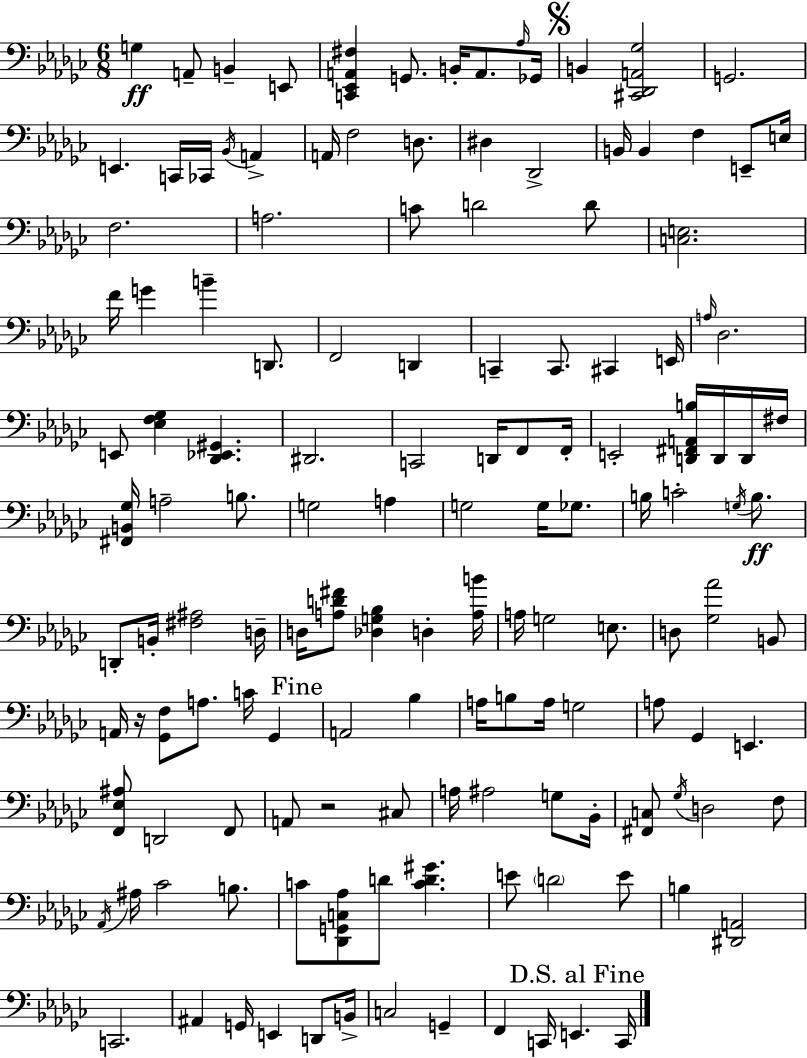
{
  \clef bass
  \numericTimeSignature
  \time 6/8
  \key ees \minor
  g4\ff a,8-- b,4-- e,8 | <c, ees, a, fis>4 g,8. b,16-. a,8. \grace { aes16 } ges,16 | \mark \markup { \musicglyph "scripts.segno" } b,4 <cis, des, a, ges>2 | g,2. | \break e,4. c,16 ces,16 \acciaccatura { bes,16 } a,4-> | a,16 f2 d8. | dis4 des,2-> | b,16 b,4 f4 e,8-- e16 | \break f2. | a2. | c'8 d'2 d'8 | <c e>2. | \break f'16 g'4 b'4-- d,8. | f,2 d,4 | c,4-- c,8. cis,4 e,16 | \grace { a16 } des2. | \break e,8 <ees f ges>4 <des, ees, gis,>4. | dis,2. | c,2 d,16 f,8 f,16-. | e,2-. <d, fis, a, b>16 d,16 d,16 fis16 | \break <fis, b, ges>16 a2-- b8. | g2 a4 | g2 g16 ges8. | b16 c'2-. \acciaccatura { g16 } b8.\ff | \break d,8-. b,16-. <fis ais>2 d16-- | d16 <a d' fis'>8 <des g bes>4 d4-. <a b'>16 | a16 g2 e8. | d8 <ges aes'>2 b,8 | \break a,16 r16 <ges, f>8 a8. c'16 ges,4 | \once \override Score.RehearsalMark.break-visibility = #begin-of-line-invisible \once \override Score.RehearsalMark.self-alignment-X = #RIGHT \mark "Fine" a,2 bes4 | a16 b8 a16 g2 | a8 ges,4 e,4. | \break <f, ees ais>8 d,2 f,8 | a,8 r2 cis8 | a16 ais2 g8 bes,16-. | <fis, c>8 \acciaccatura { ges16 } d2 f8 | \break \acciaccatura { aes,16 } ais16 ces'2 b8. | c'8 <des, g, c aes>8 d'8 <c' d' gis'>4. | e'8 \parenthesize d'2 e'8 | b4 <dis, a,>2 | \break c,2. | ais,4 g,16 e,4 d,8 b,16-> | c2 g,4-- | f,4 c,16 e,4. c,16 | \break \once \override Score.RehearsalMark.break-visibility = #begin-of-line-invisible \once \override Score.RehearsalMark.self-alignment-X = #RIGHT \mark "D.S. al Fine" \bar "|."
}